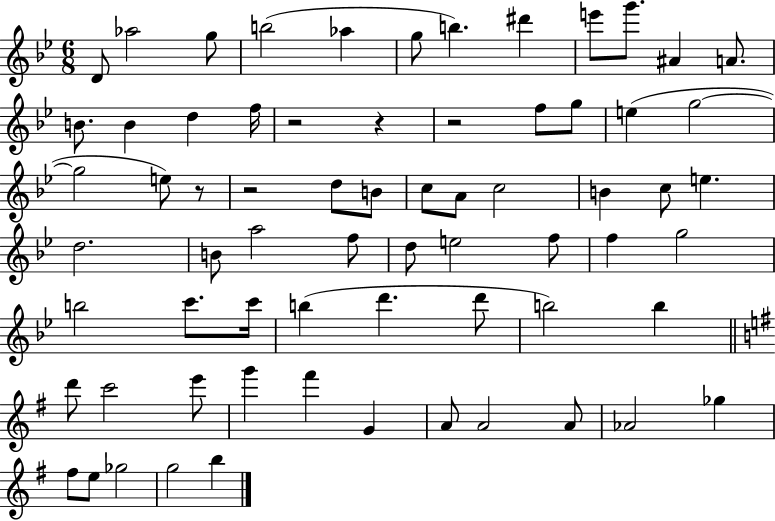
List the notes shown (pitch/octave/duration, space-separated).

D4/e Ab5/h G5/e B5/h Ab5/q G5/e B5/q. D#6/q E6/e G6/e. A#4/q A4/e. B4/e. B4/q D5/q F5/s R/h R/q R/h F5/e G5/e E5/q G5/h G5/h E5/e R/e R/h D5/e B4/e C5/e A4/e C5/h B4/q C5/e E5/q. D5/h. B4/e A5/h F5/e D5/e E5/h F5/e F5/q G5/h B5/h C6/e. C6/s B5/q D6/q. D6/e B5/h B5/q D6/e C6/h E6/e G6/q F#6/q G4/q A4/e A4/h A4/e Ab4/h Gb5/q F#5/e E5/e Gb5/h G5/h B5/q